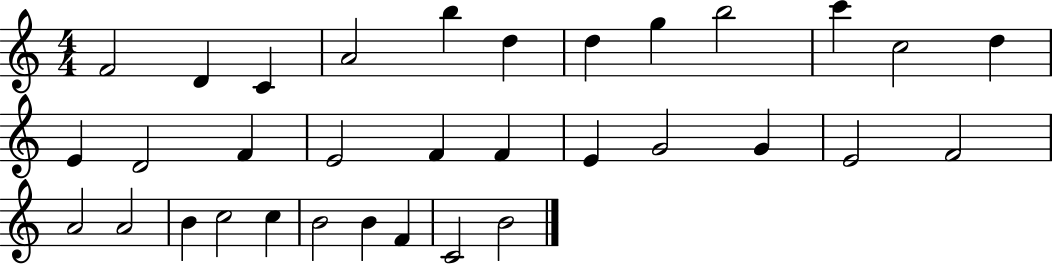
X:1
T:
M:4/4
L:1/8
K:C
F4 D2 C2 | A4 b2 d2 | d2 g2 b4 | c'2 c4 d2 |
E2 D4 F2 | E4 F2 F2 | E2 G4 G2 | E4 F4 |
A4 A4 | B2 c4 c2 | B4 B2 F2 | C4 B4 |]